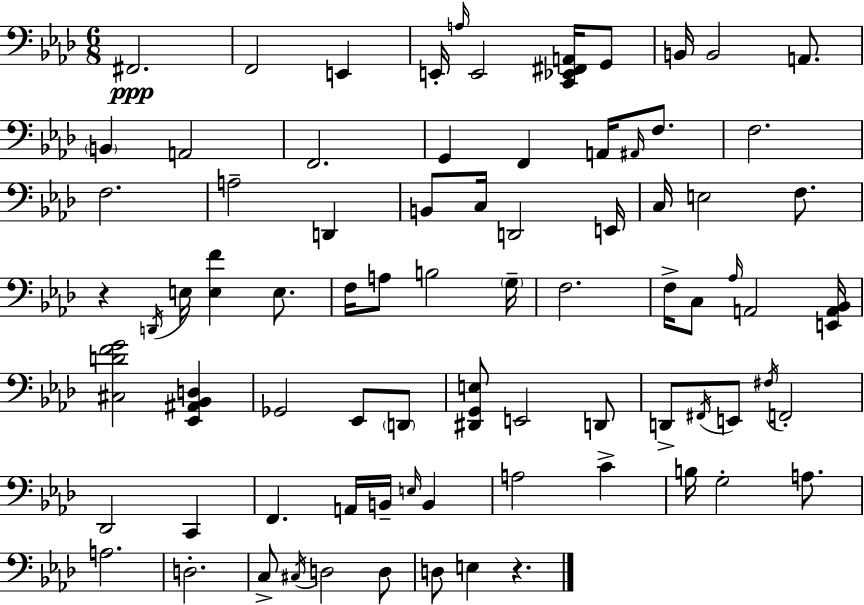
X:1
T:
M:6/8
L:1/8
K:Ab clef=bass
!ppp!^F,,6 | F,,4 =E,,2 | .=E,,/2 {=A,/2} =E,,4 [C,,_E,,^F,,=A,,]/2 G,, | =B,,/2 =B,,4 =A,,3/2 |
=B,,2 =A,,4 | F,,6 | G,,2 F,,2 =A,,/2 {^A,,/2} F,3/2 | F,6 |
F,6 | !tenuto!=A,4 =D,,2 | =B,, C,/2 =D,,4 =E,,/2 | C,/2 =E,4 F,3/2 |
z2 {/=D,,/2} =E,/2 [=E,F]2 =E,3/2 | F,/2 =A, =B,4 !tenuto!G,/2 | F,6 | !accent!F,/2 C, {A,/2} =A,,4 [=E,,=A,,B,,]/2 |
[^C,=DFG]4 [E,,^A,,B,,=D,]2 | _G,,4 E,, =D,, | [^D,,G,,=E,] =E,,4 =D,, | !accent!=D,, {/^F,,/2} =E,, {/^F,/2} .=F,,4 |
D,,4 C,,2 | F,,3 =A,,/2 !tenuto!=B,,/2 {=E,/2} =B,,2 | =A,4 !accent!C2 | =B,/2 .G,4 =A,3/2 |
=A,6 | .=D,6 | !accent!C, {/^C,/2} =D,4 =D, | =D, =E,2 z3 |]